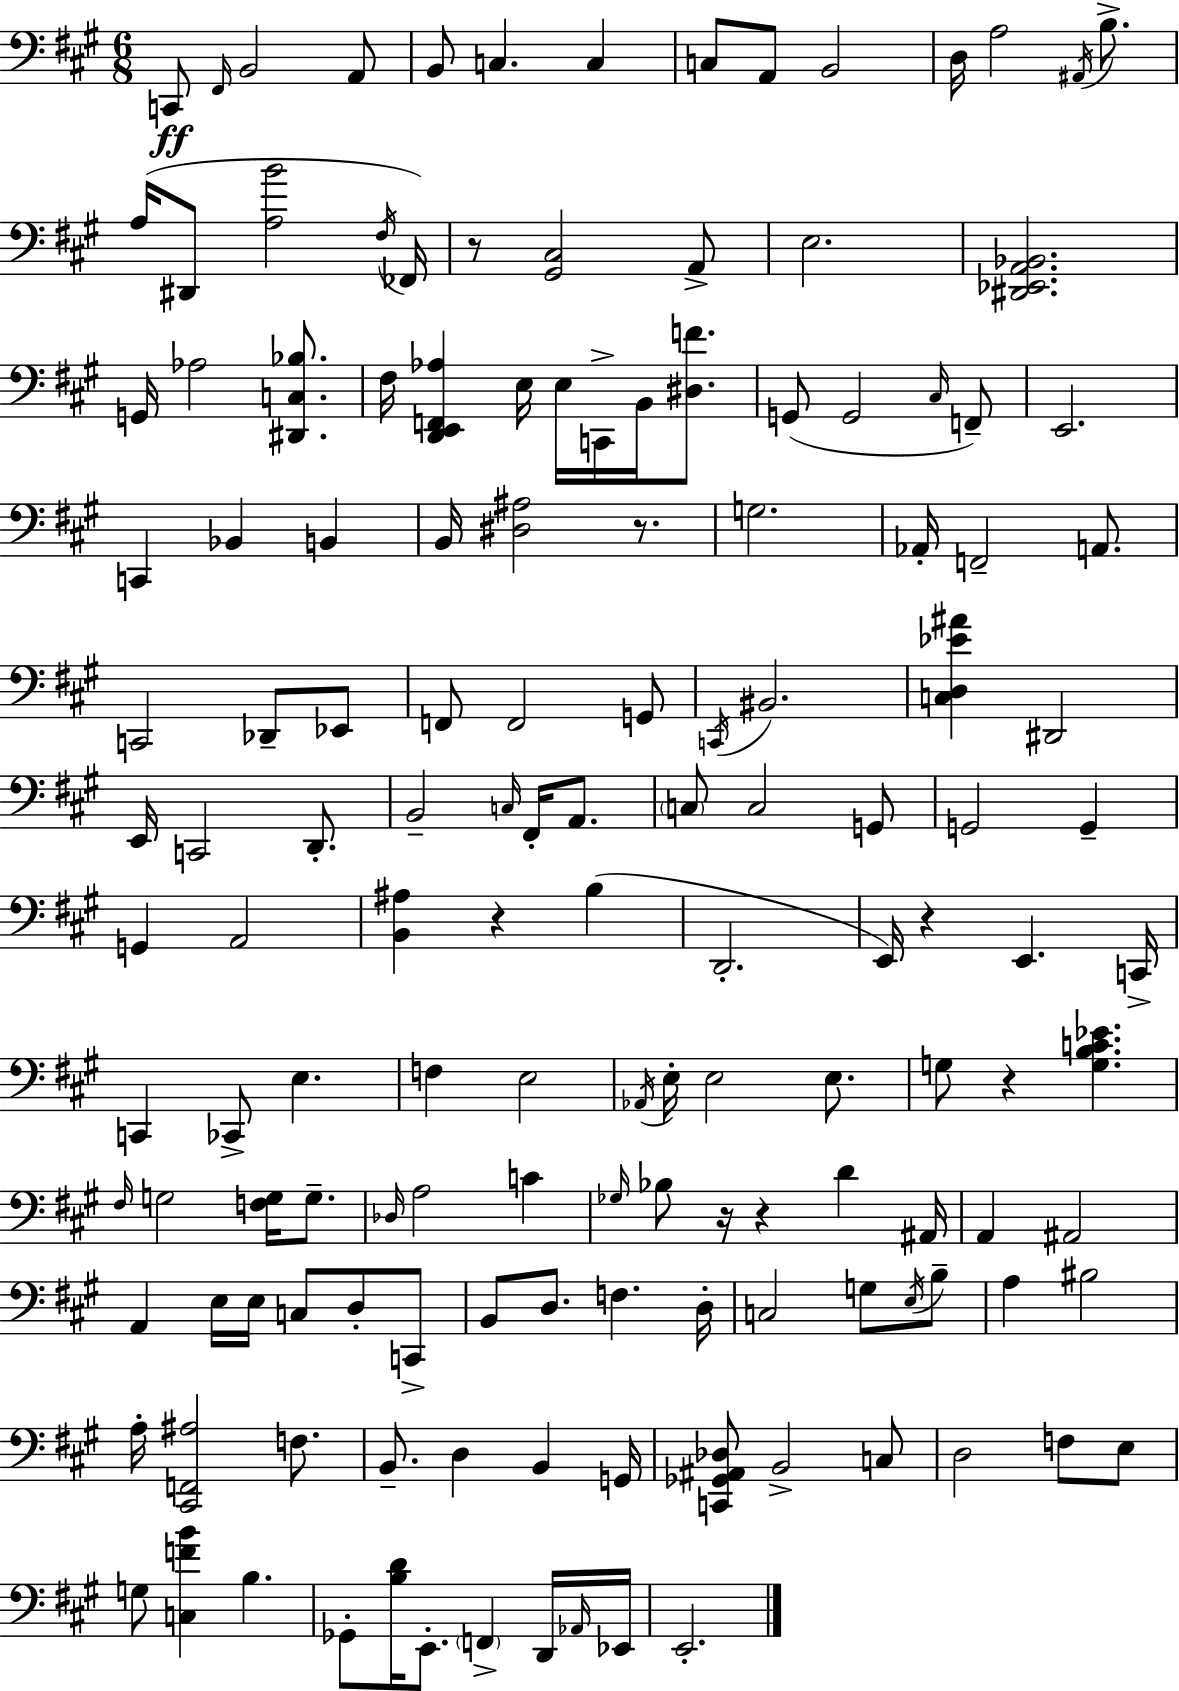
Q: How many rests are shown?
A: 7